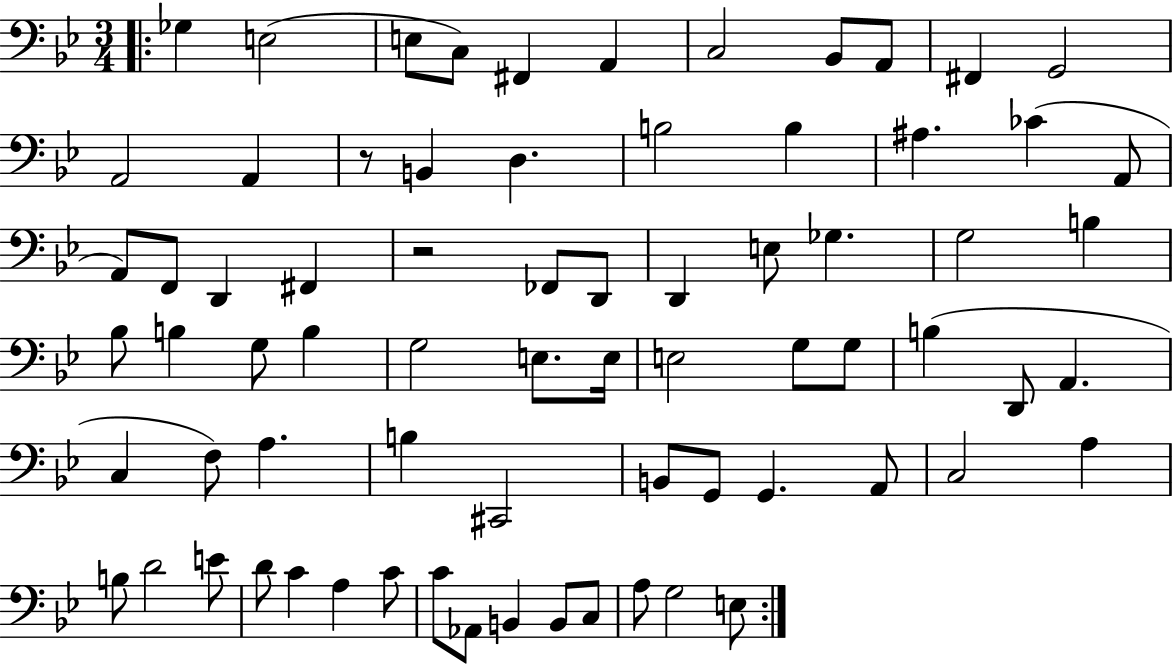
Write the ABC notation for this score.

X:1
T:
M:3/4
L:1/8
K:Bb clef=bass
|: _G,2 (=E,4 | =E, C,) ^F,,2 A,,2 | C,4 B,, A,, | ^F,,2 G,,4 |
A,,4 A,,2 | z =B,,2 D,3 | =B,4 =B,2 | ^A,3 (_C2 =A,, |
A,,) F,, D,,2 ^F,,2 | z4 _F,, D,, | D,,2 =E, _G,3 | G,4 =B,2 |
B, =B,2 G, =B,2 | G,4 =E,3/2 =E,/2 | =E,4 G, G, | (=B,2 D,, A,,3 |
C,2 F,) A,3 | =B,2 ^C,,4 | =B,, G,, G,,3 A,, | C,4 A,2 |
=B, D4 =E | D C2 A,2 C | C _A,, =B,,2 =B,, C, | A, G,4 =E, :|